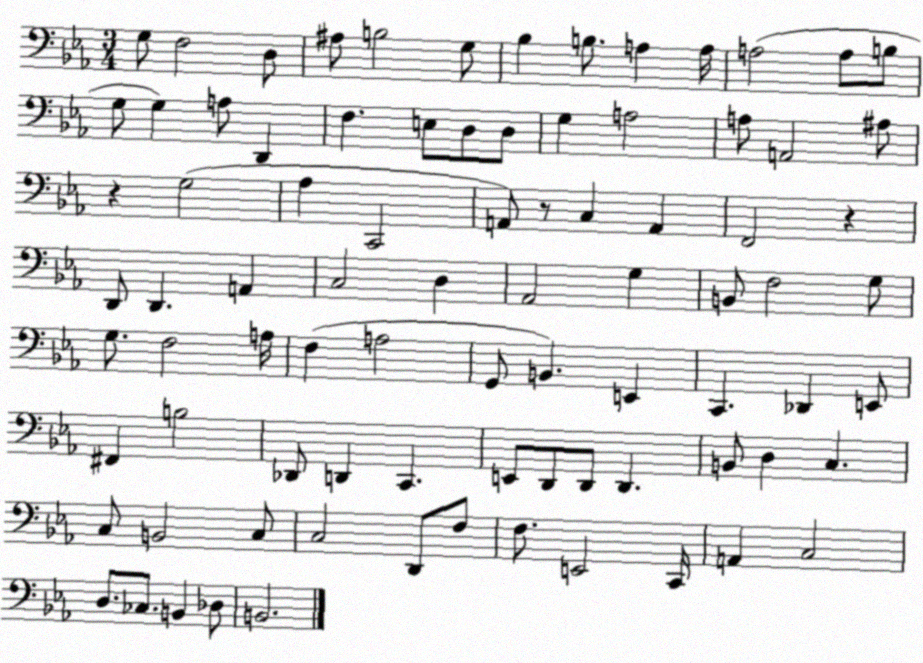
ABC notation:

X:1
T:
M:3/4
L:1/8
K:Eb clef=bass
G, F,4 D, | ^A, =B,4 G, | B,2 =B,3/2 =A,2 =A,/2 | (=A,4 =A, =B, |
G, G,2) =A, D,,2 | F,3 =E, D, D, | G,2 =A,4 | =A, =A,,4 ^A, |
z2 (G,4 | A,2 C,,4 | =A,,) z C,2 =A,,2 | F,,4 z2 |
D,, D,,3 =A,,2 | C,4 D,2 | A,,4 G,2 | =B,, F,4 G, |
G,3/2 F,4 =A,/2 | (F,2 =A,4 | G,, =B,,3) =E,,2 | C,,3 _D,,2 =E,, |
^F,,2 =B,4 | _D,, =D,,2 C,,3 | =E,, D,, D,, D,,3 | =B,, D,2 C,3 |
C, =B,,4 C, | C,4 D,, F, | F,3/2 =E,,4 C,,/2 | =A,,2 C,4 |
D,3/2 _C,3/2 =B,,2 _D, | =B,,6 |]